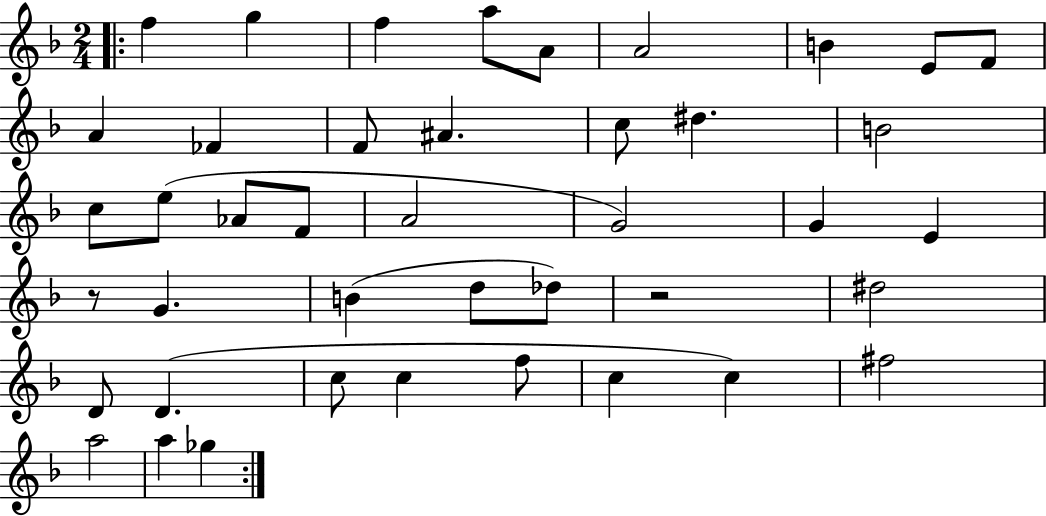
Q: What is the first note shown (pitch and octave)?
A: F5